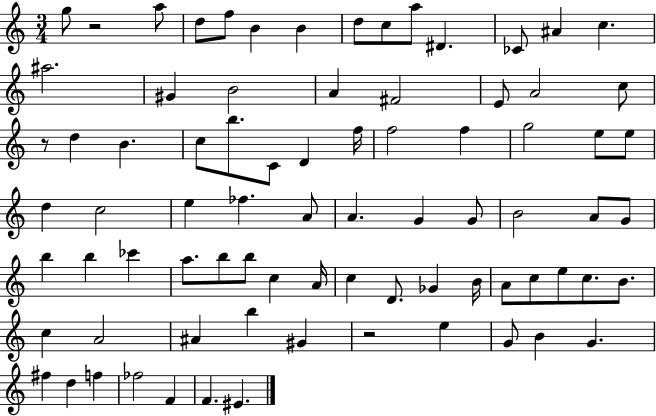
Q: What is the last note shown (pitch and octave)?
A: E#4